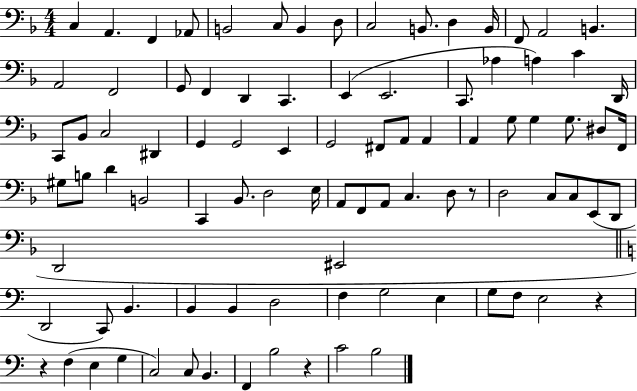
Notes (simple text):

C3/q A2/q. F2/q Ab2/e B2/h C3/e B2/q D3/e C3/h B2/e. D3/q B2/s F2/e A2/h B2/q. A2/h F2/h G2/e F2/q D2/q C2/q. E2/q E2/h. C2/e. Ab3/q A3/q C4/q D2/s C2/e Bb2/e C3/h D#2/q G2/q G2/h E2/q G2/h F#2/e A2/e A2/q A2/q G3/e G3/q G3/e. D#3/e F2/s G#3/e B3/e D4/q B2/h C2/q Bb2/e. D3/h E3/s A2/e F2/e A2/e C3/q. D3/e R/e D3/h C3/e C3/e E2/e D2/e D2/h E#2/h D2/h C2/e B2/q. B2/q B2/q D3/h F3/q G3/h E3/q G3/e F3/e E3/h R/q R/q F3/q E3/q G3/q C3/h C3/e B2/q. F2/q B3/h R/q C4/h B3/h